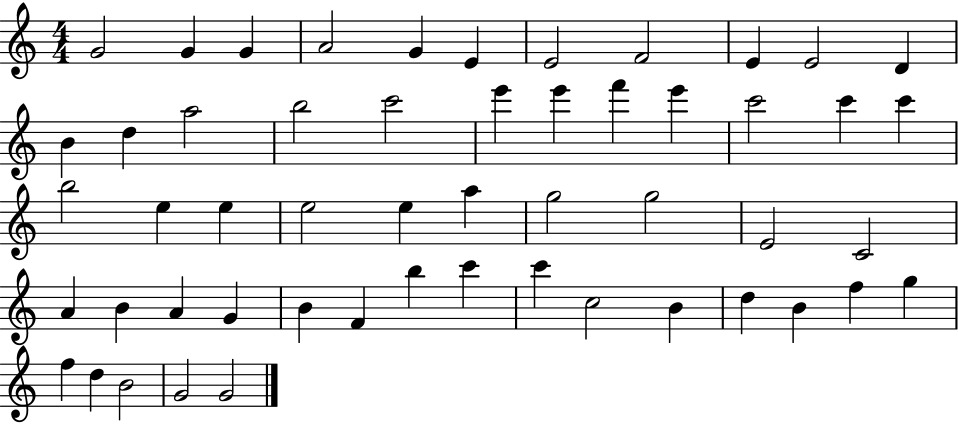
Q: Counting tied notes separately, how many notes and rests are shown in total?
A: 53